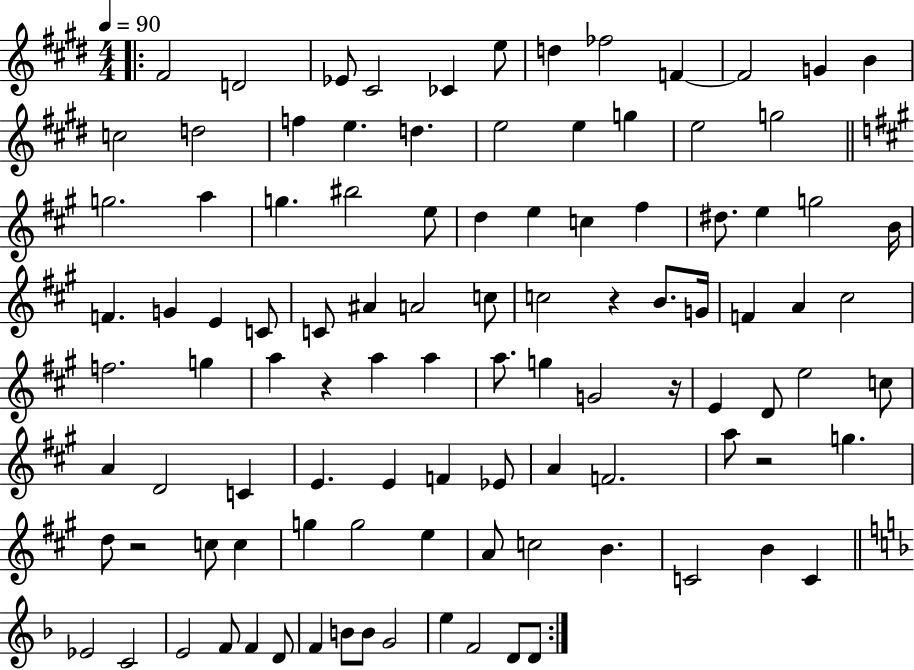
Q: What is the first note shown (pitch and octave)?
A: F#4